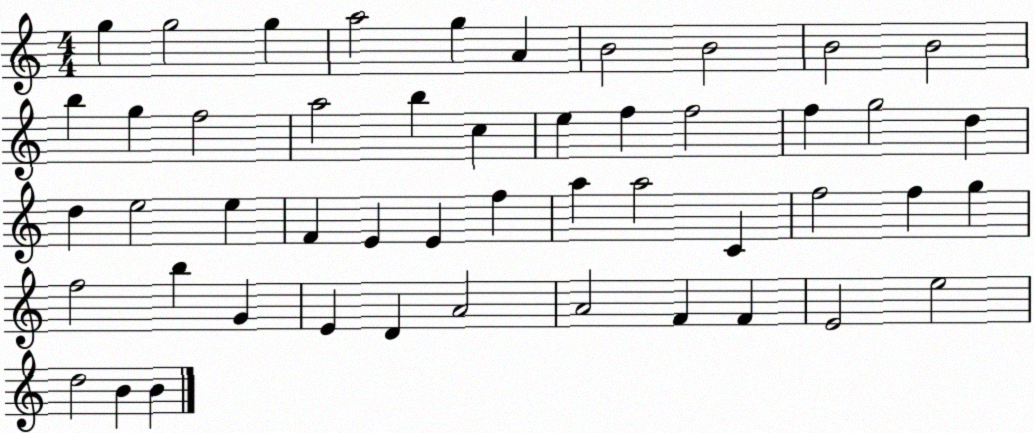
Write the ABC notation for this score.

X:1
T:
M:4/4
L:1/8
K:C
g2 g4 g2 | a4 g2 A2 | B4 B4 | B4 B4 |
b2 g2 f4 | a4 b2 c2 | e2 f2 f4 | f2 g4 d2 |
d2 e4 e2 | F2 E2 E2 f2 | a2 a4 C2 | f4 f2 g2 |
f4 b2 G2 | E2 D2 A4 | A4 F2 F2 | E4 e4 |
d4 B2 B2 |]